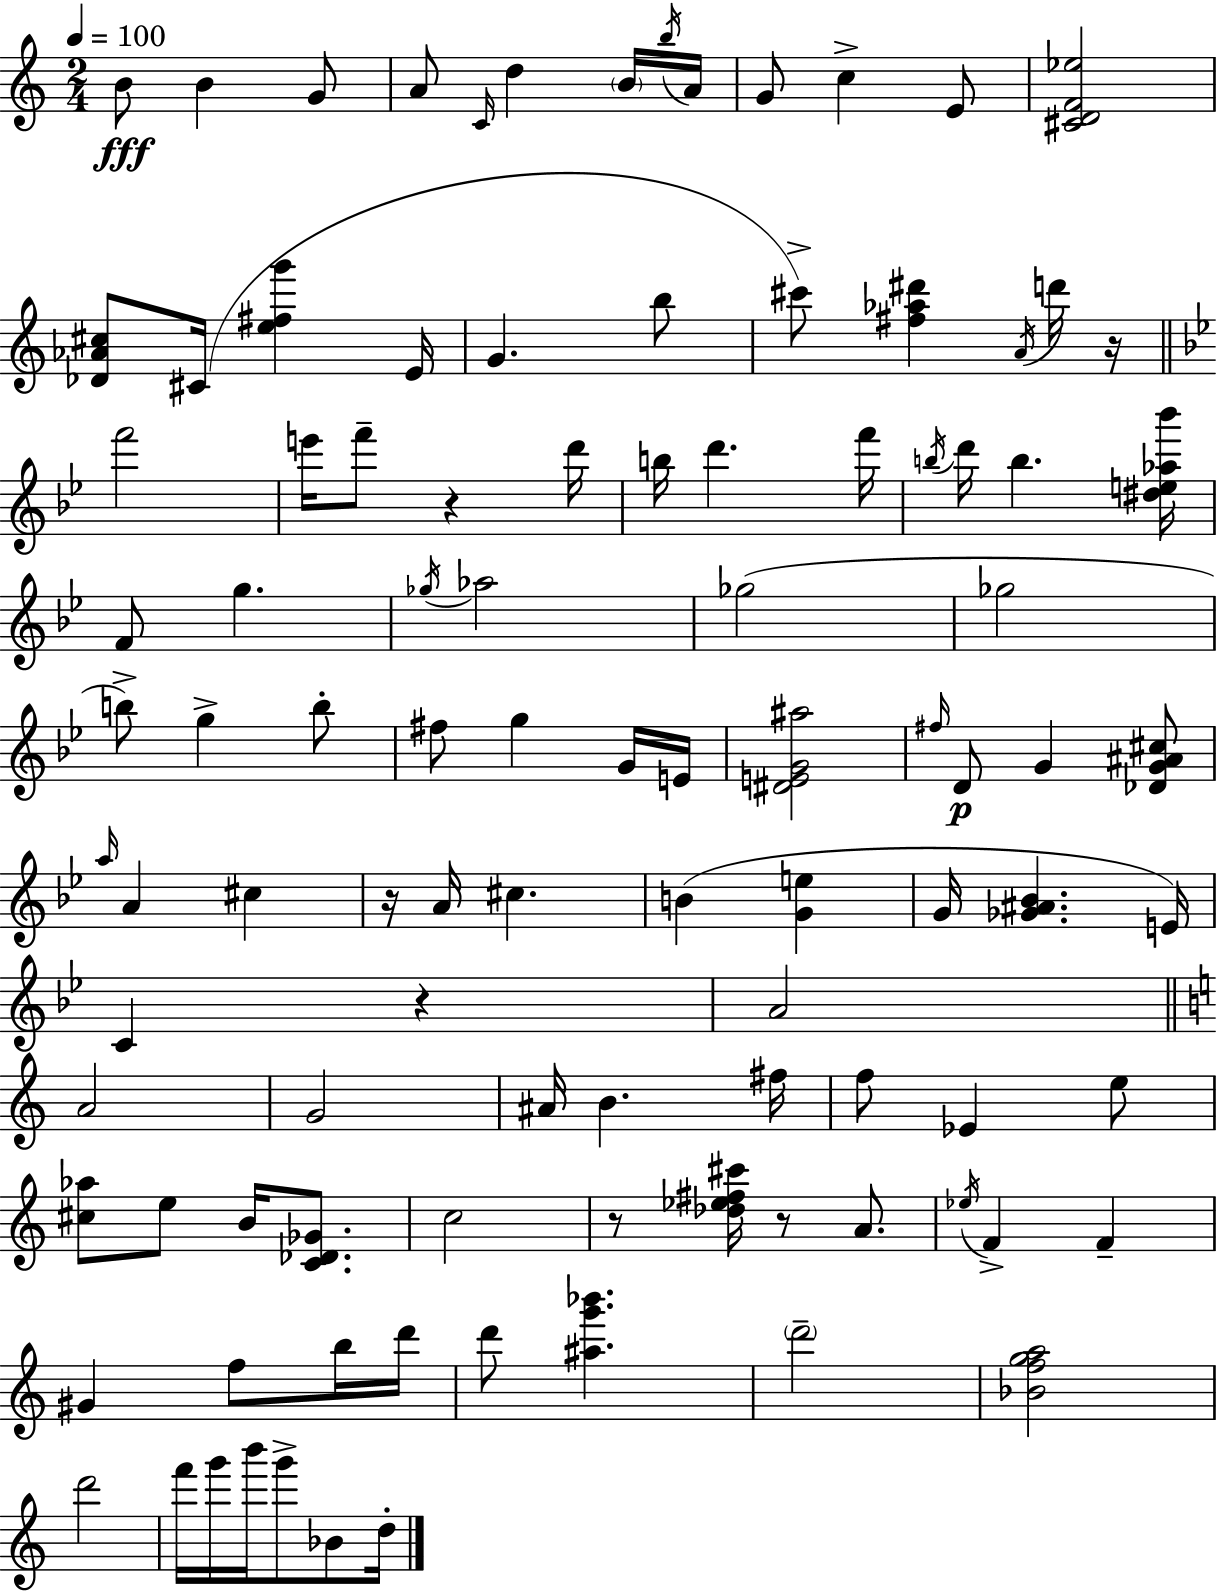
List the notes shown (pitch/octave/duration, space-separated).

B4/e B4/q G4/e A4/e {C4/s} D5/q B4/s {B5/s} A4/s G4/e C5/q E4/e [C#4,D4,F4,Eb5]/h [Db4,Ab4,C#5]/e C#4/s [E5,F#5,G6]/q E4/s G4/q. B5/e C#6/e [F#5,Ab5,D#6]/q {A4/s} D6/s R/s F6/h E6/s F6/e R/q D6/s B5/s D6/q. F6/s {B5/s} D6/s B5/q. [D#5,E5,Ab5,Bb6]/s F4/e G5/q. {Gb5/s} Ab5/h Gb5/h Gb5/h B5/e G5/q B5/e F#5/e G5/q G4/s E4/s [D#4,E4,G4,A#5]/h {F#5/s} D4/e G4/q [Db4,G4,A#4,C#5]/e {A5/s} A4/q C#5/q R/s A4/s C#5/q. B4/q [G4,E5]/q G4/s [Gb4,A#4,Bb4]/q. E4/s C4/q R/q A4/h A4/h G4/h A#4/s B4/q. F#5/s F5/e Eb4/q E5/e [C#5,Ab5]/e E5/e B4/s [C4,Db4,Gb4]/e. C5/h R/e [Db5,Eb5,F#5,C#6]/s R/e A4/e. {Eb5/s} F4/q F4/q G#4/q F5/e B5/s D6/s D6/e [A#5,G6,Bb6]/q. D6/h [Bb4,F5,G5,A5]/h D6/h F6/s G6/s B6/s G6/e Bb4/e D5/s